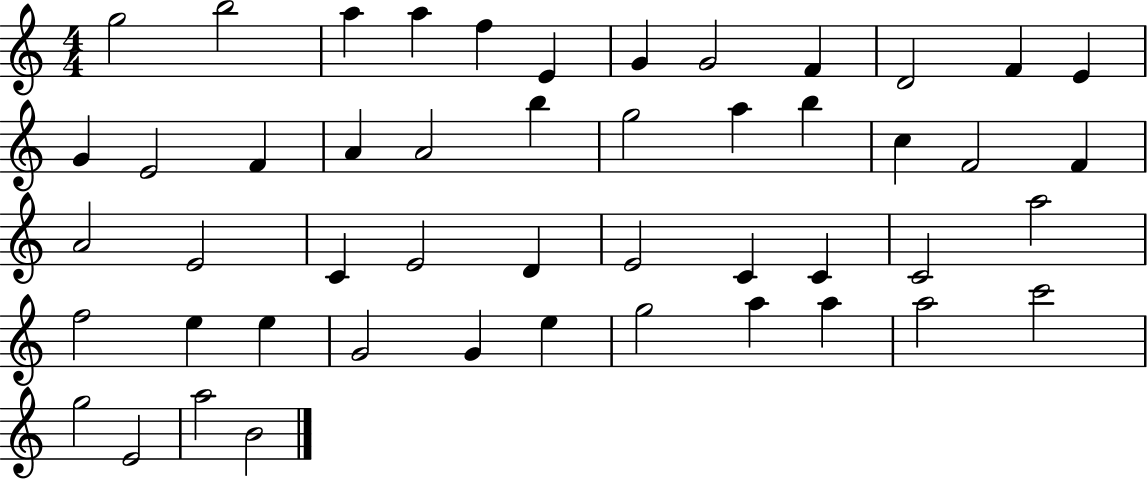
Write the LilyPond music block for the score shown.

{
  \clef treble
  \numericTimeSignature
  \time 4/4
  \key c \major
  g''2 b''2 | a''4 a''4 f''4 e'4 | g'4 g'2 f'4 | d'2 f'4 e'4 | \break g'4 e'2 f'4 | a'4 a'2 b''4 | g''2 a''4 b''4 | c''4 f'2 f'4 | \break a'2 e'2 | c'4 e'2 d'4 | e'2 c'4 c'4 | c'2 a''2 | \break f''2 e''4 e''4 | g'2 g'4 e''4 | g''2 a''4 a''4 | a''2 c'''2 | \break g''2 e'2 | a''2 b'2 | \bar "|."
}